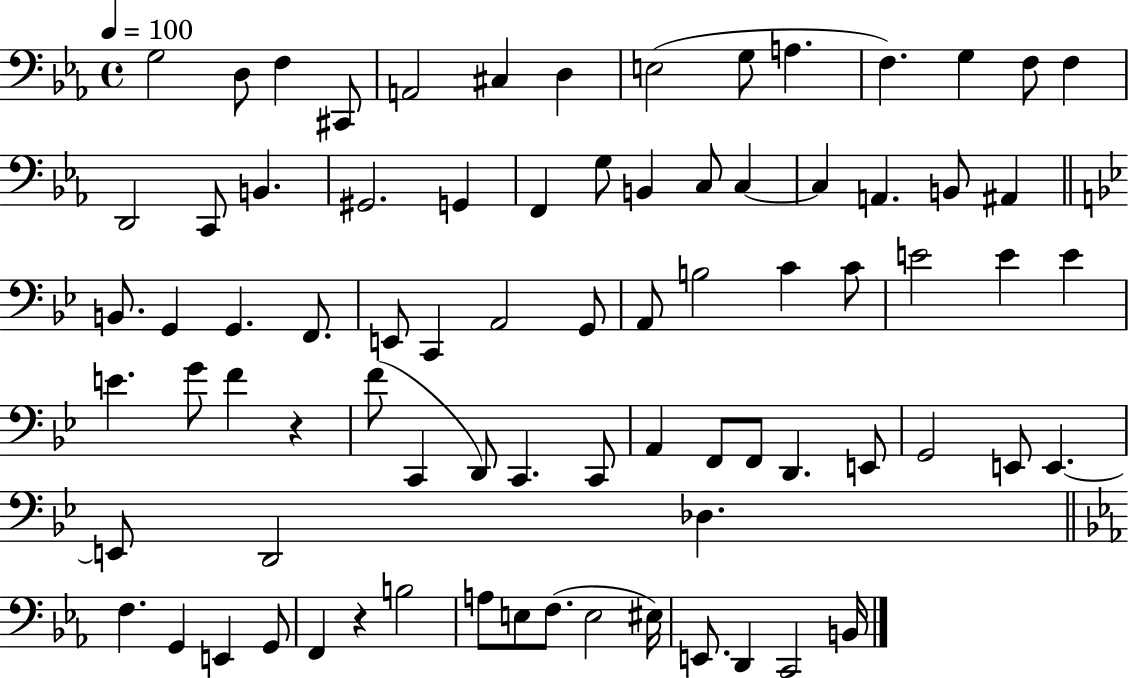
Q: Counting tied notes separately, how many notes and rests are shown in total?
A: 79